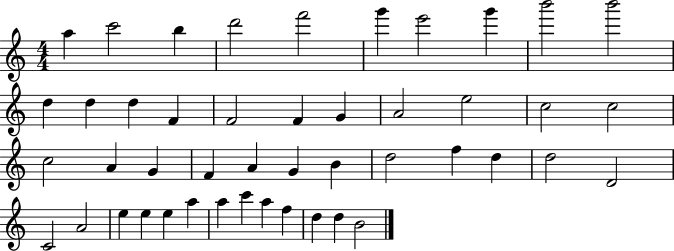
A5/q C6/h B5/q D6/h F6/h G6/q E6/h G6/q B6/h B6/h D5/q D5/q D5/q F4/q F4/h F4/q G4/q A4/h E5/h C5/h C5/h C5/h A4/q G4/q F4/q A4/q G4/q B4/q D5/h F5/q D5/q D5/h D4/h C4/h A4/h E5/q E5/q E5/q A5/q A5/q C6/q A5/q F5/q D5/q D5/q B4/h